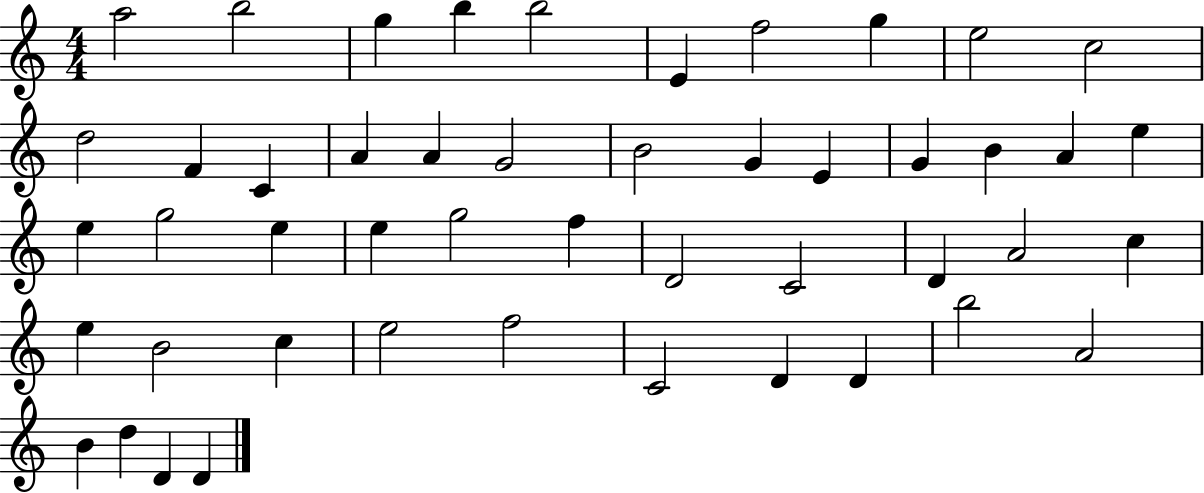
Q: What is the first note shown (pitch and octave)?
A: A5